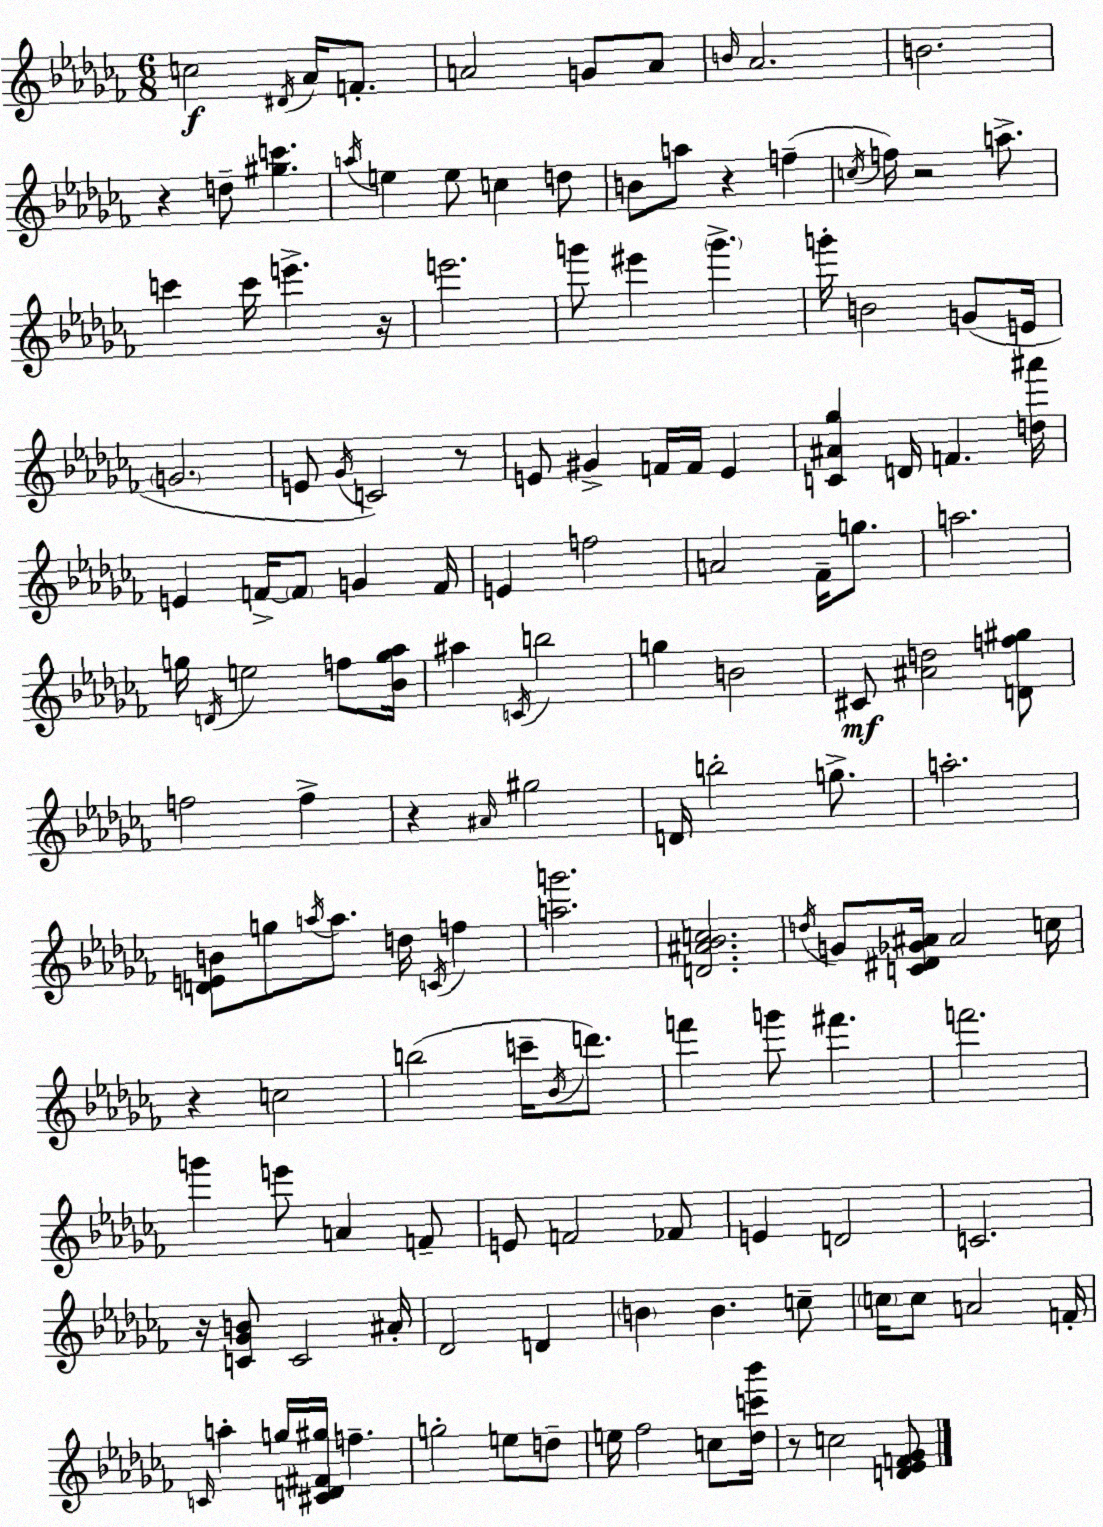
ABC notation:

X:1
T:
M:6/8
L:1/8
K:Abm
!f!=c4 {/^D/2} A/2 .=F3/2 | =A4 =G =A | {=B/2} A6 | =B6 |
z2 !tenuto!=d [^g=c']3 | {/=a/2} =e2 =e =c2 =d | =B =a z2 (!tenuto!=f2 | {/=c/2} =f/2) z4 !accent!=a3/2 |
=c'2 =c'/2 !accent!=e'3 z/2 | =e'6 | =g' ^e'2 !accent!=g'3 | .=g'/2 =B4 (=G =E/2 |
=G6 | =E {/G/2} =C4) z | =E !accent!^G2 =F/2 =F/2 =E2 | [=C^Ag]2 =D/2 =F3 [=d^a']/2 |
=E2 !accent!=F/2- =F =G2 =F/2 | =E2 =f4 | =A4 !tenuto!F/2 =g3/2 | =a6 |
=g/2 {/=D/2} =e4 =f [B=ga]/2 | ^a2 {/=C/2} =b4 | =g2 =B4 | !mf!^C [^A=d]4 [=D=f^g] |
=f4 !accent!=f2 | z2 {^A/2} ^g4 | =D/2 .=b4 !accent!=g3/2 | .=a6 |
[=D=E=B] =g {/=a/2} =a3/2 =d/2 {/=C/2} =f2 | [=a=g']6 | [=D^AB=c]6 | {/=d/2} =G [=C^D_G^A]/2 ^A4 =c/2 |
z2 =c4 | (=b4 !tenuto!=c'/2 {/_B/2} =d'3/2) | =f'2 =g' ^f'3 | =f'6 |
=g'2 =e' =A2 !tenuto!=F | =E =F4 _F | =E2 =D4 | =C6 |
z/2 [=CG=B] =C4 .^A/2 | D4 =D2 | =B2 =B3 !tenuto!=c | =c/2 =c =A4 .=F/2 |
{=C/2} .=a2 =g/2 [^C=D^F^g]/2 !tenuto!=f3 | .=g4 =e !tenuto!=d | =e/2 f4 =c [d=c'b']/2 | z =c4 [=DE=FG] |]